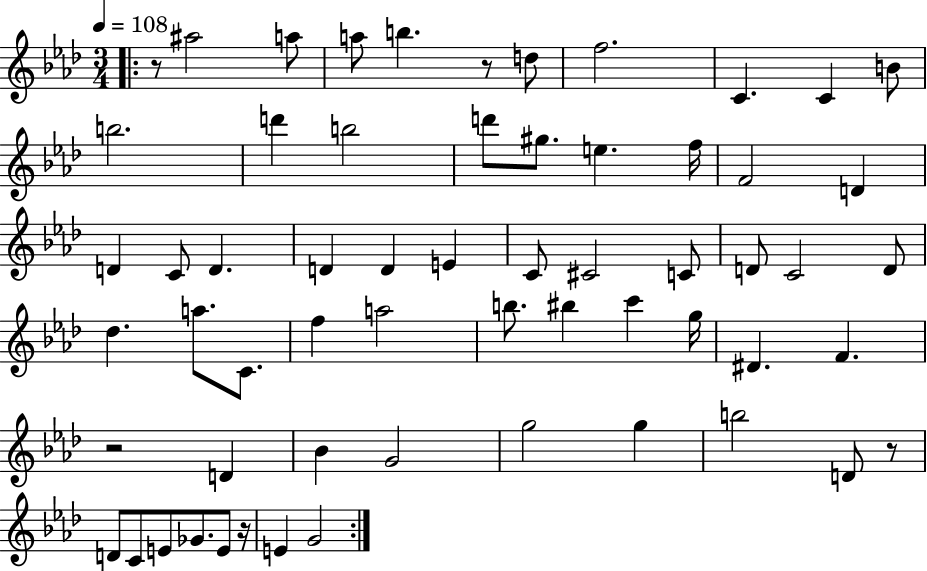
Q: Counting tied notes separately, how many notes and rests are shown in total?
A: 60